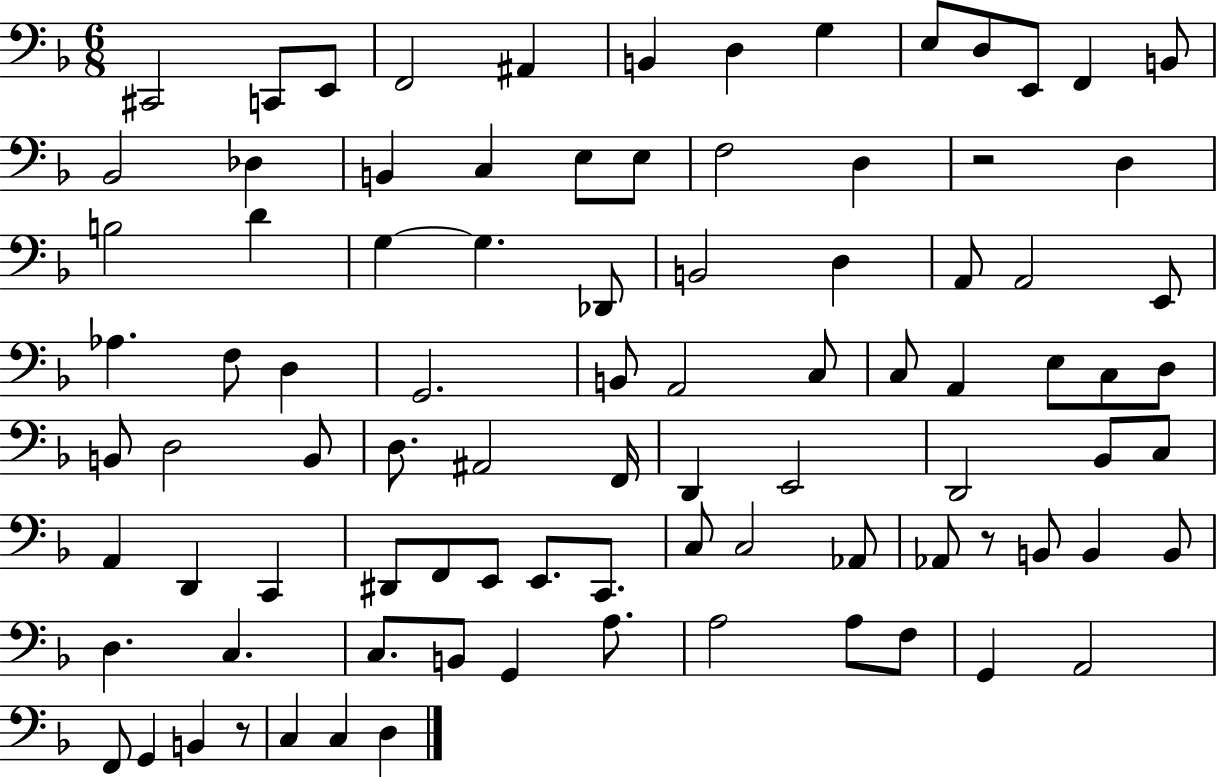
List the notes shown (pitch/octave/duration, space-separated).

C#2/h C2/e E2/e F2/h A#2/q B2/q D3/q G3/q E3/e D3/e E2/e F2/q B2/e Bb2/h Db3/q B2/q C3/q E3/e E3/e F3/h D3/q R/h D3/q B3/h D4/q G3/q G3/q. Db2/e B2/h D3/q A2/e A2/h E2/e Ab3/q. F3/e D3/q G2/h. B2/e A2/h C3/e C3/e A2/q E3/e C3/e D3/e B2/e D3/h B2/e D3/e. A#2/h F2/s D2/q E2/h D2/h Bb2/e C3/e A2/q D2/q C2/q D#2/e F2/e E2/e E2/e. C2/e. C3/e C3/h Ab2/e Ab2/e R/e B2/e B2/q B2/e D3/q. C3/q. C3/e. B2/e G2/q A3/e. A3/h A3/e F3/e G2/q A2/h F2/e G2/q B2/q R/e C3/q C3/q D3/q